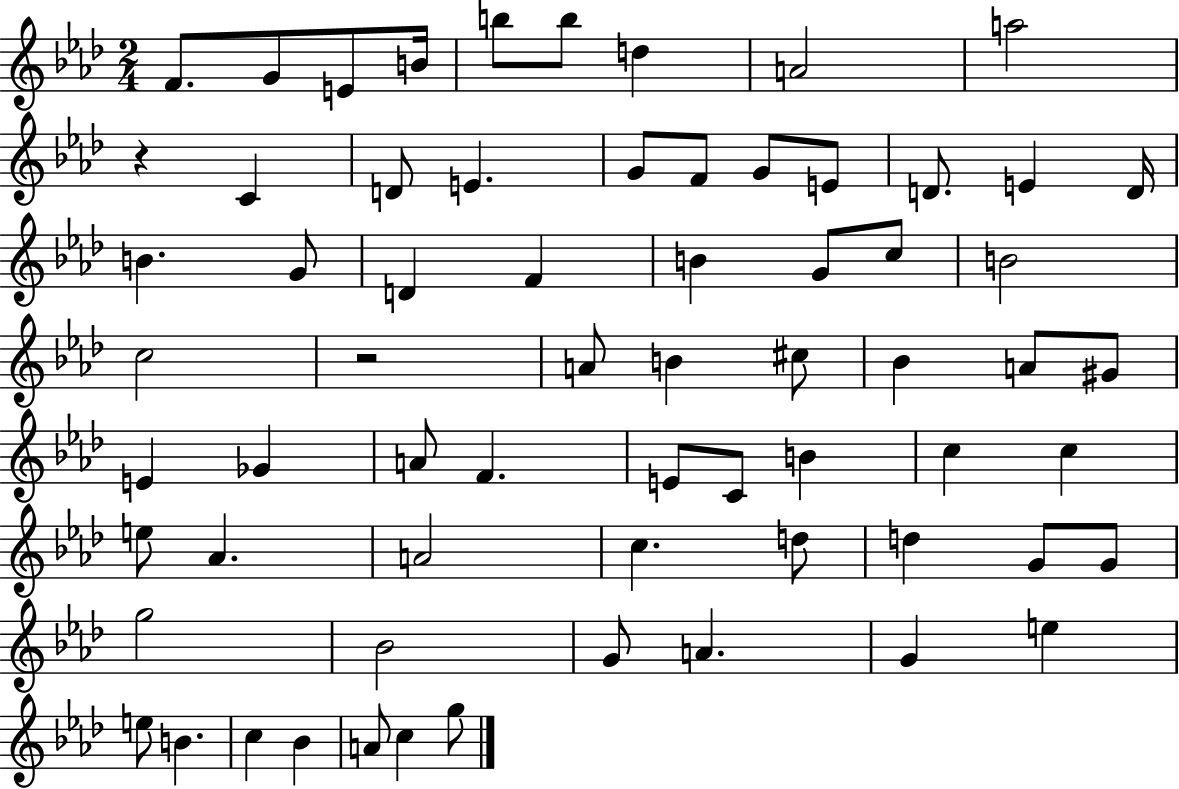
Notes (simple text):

F4/e. G4/e E4/e B4/s B5/e B5/e D5/q A4/h A5/h R/q C4/q D4/e E4/q. G4/e F4/e G4/e E4/e D4/e. E4/q D4/s B4/q. G4/e D4/q F4/q B4/q G4/e C5/e B4/h C5/h R/h A4/e B4/q C#5/e Bb4/q A4/e G#4/e E4/q Gb4/q A4/e F4/q. E4/e C4/e B4/q C5/q C5/q E5/e Ab4/q. A4/h C5/q. D5/e D5/q G4/e G4/e G5/h Bb4/h G4/e A4/q. G4/q E5/q E5/e B4/q. C5/q Bb4/q A4/e C5/q G5/e